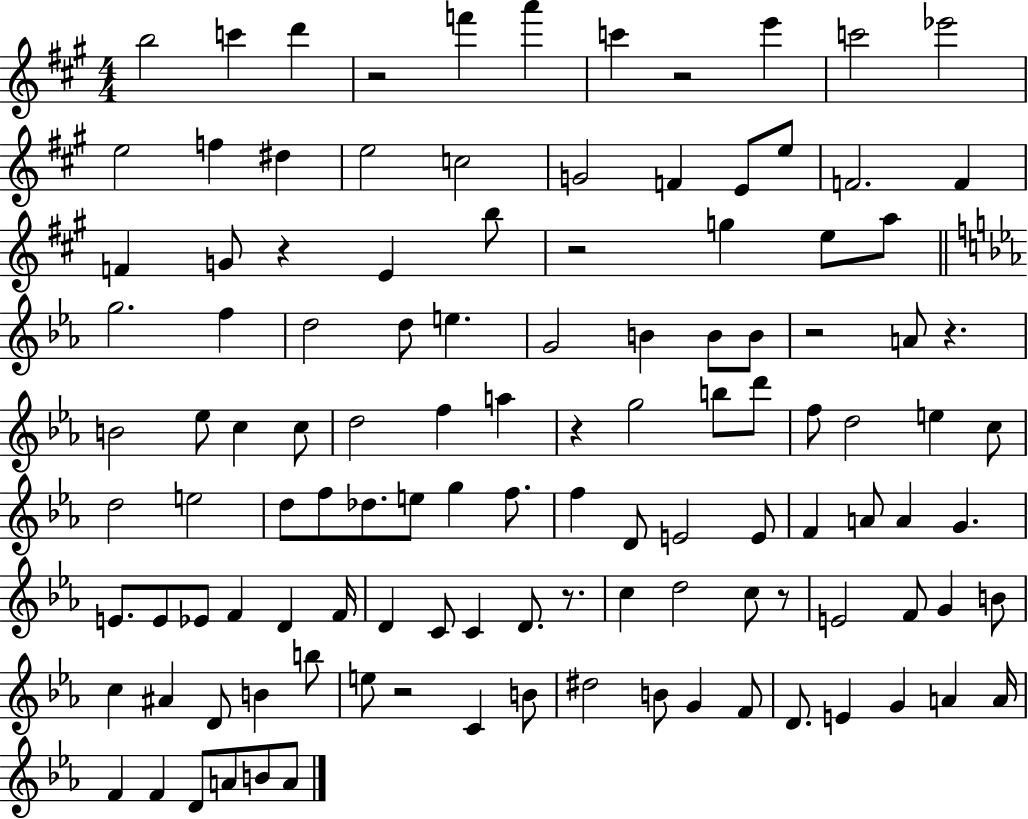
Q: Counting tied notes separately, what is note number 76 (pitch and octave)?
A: C4